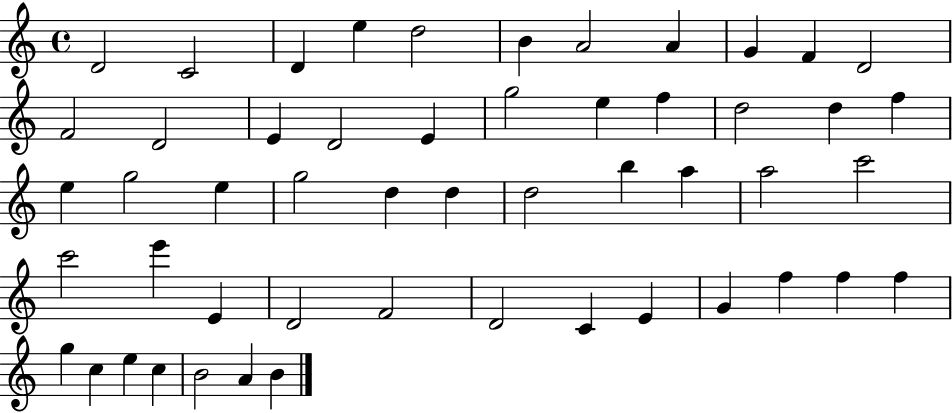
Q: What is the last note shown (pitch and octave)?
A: B4